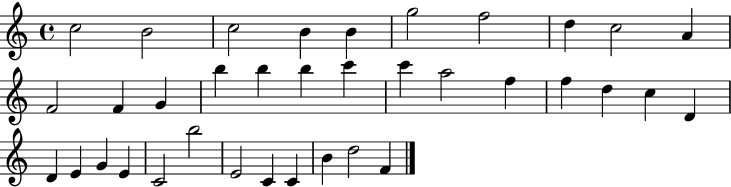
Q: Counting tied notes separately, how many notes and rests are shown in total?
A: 36